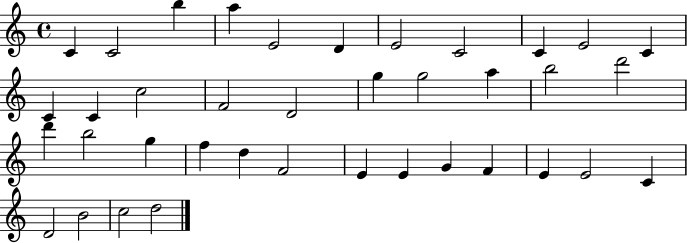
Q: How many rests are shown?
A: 0